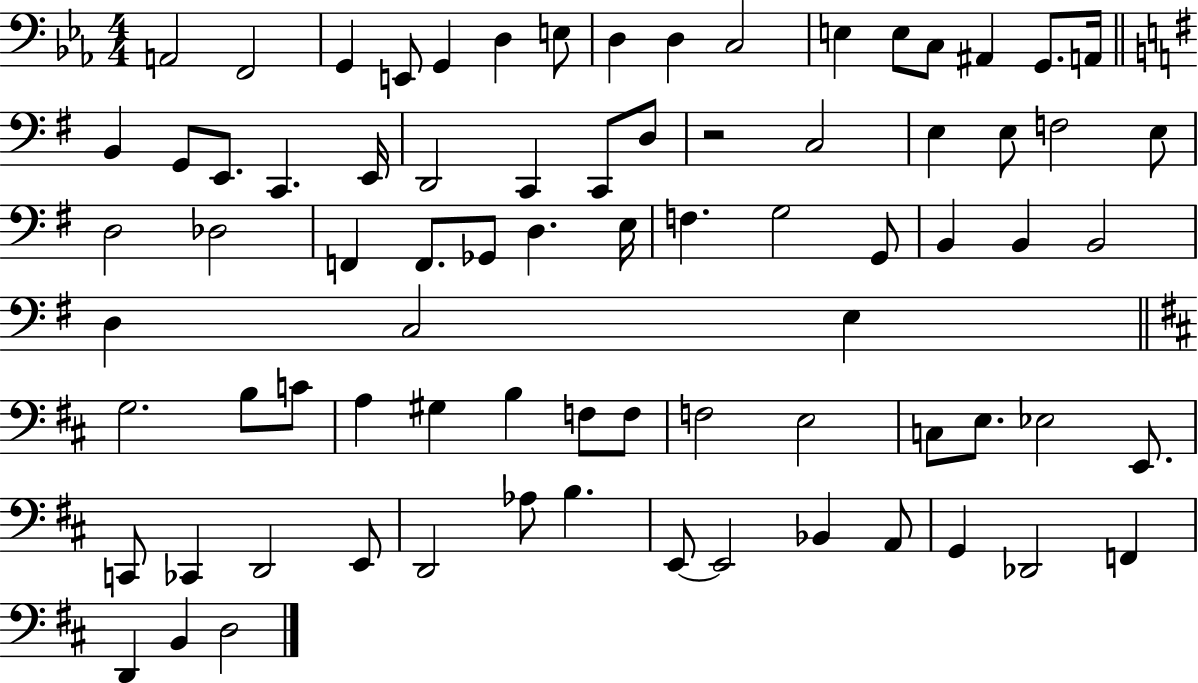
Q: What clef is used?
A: bass